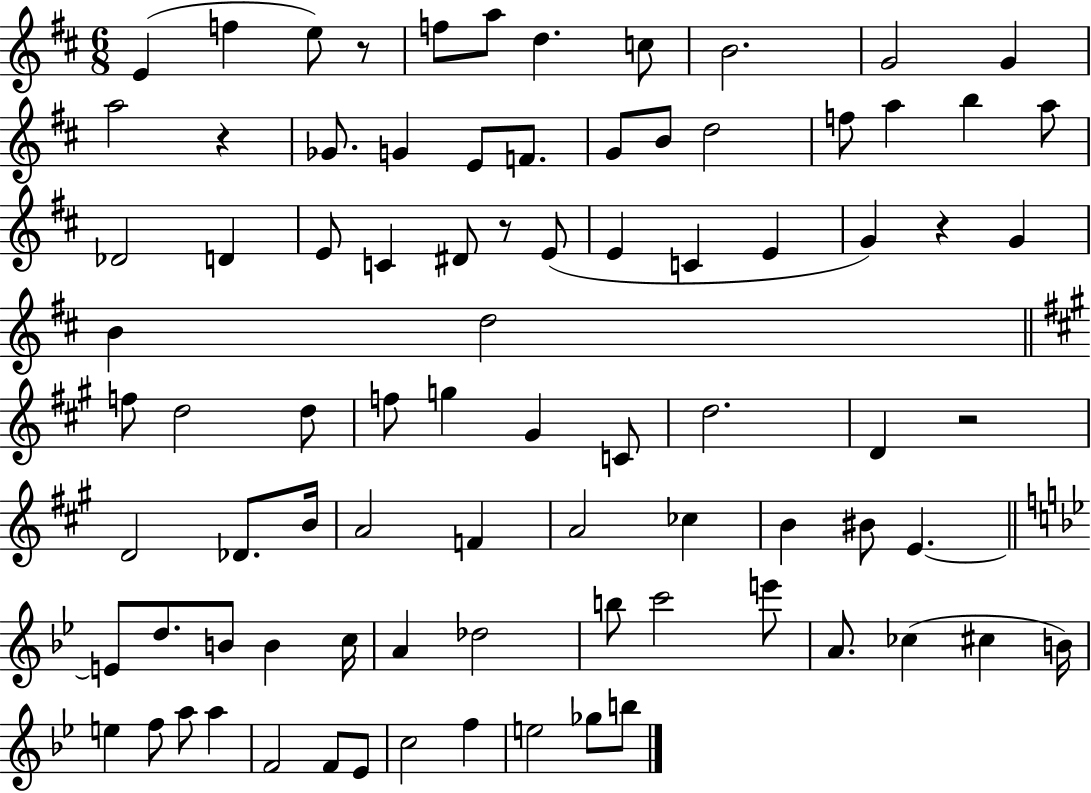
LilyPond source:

{
  \clef treble
  \numericTimeSignature
  \time 6/8
  \key d \major
  e'4( f''4 e''8) r8 | f''8 a''8 d''4. c''8 | b'2. | g'2 g'4 | \break a''2 r4 | ges'8. g'4 e'8 f'8. | g'8 b'8 d''2 | f''8 a''4 b''4 a''8 | \break des'2 d'4 | e'8 c'4 dis'8 r8 e'8( | e'4 c'4 e'4 | g'4) r4 g'4 | \break b'4 d''2 | \bar "||" \break \key a \major f''8 d''2 d''8 | f''8 g''4 gis'4 c'8 | d''2. | d'4 r2 | \break d'2 des'8. b'16 | a'2 f'4 | a'2 ces''4 | b'4 bis'8 e'4.~ | \break \bar "||" \break \key g \minor e'8 d''8. b'8 b'4 c''16 | a'4 des''2 | b''8 c'''2 e'''8 | a'8. ces''4( cis''4 b'16) | \break e''4 f''8 a''8 a''4 | f'2 f'8 ees'8 | c''2 f''4 | e''2 ges''8 b''8 | \break \bar "|."
}